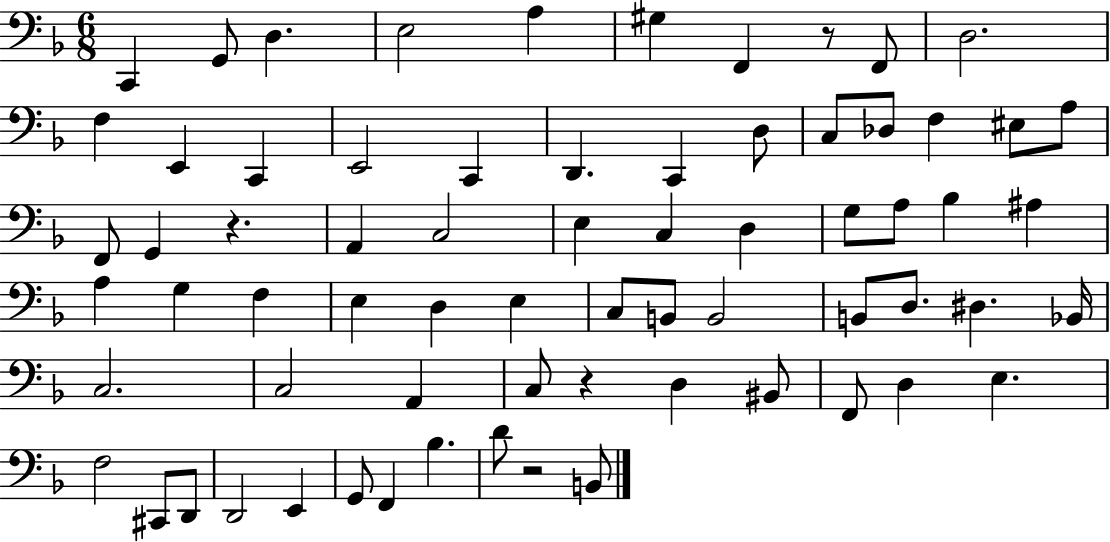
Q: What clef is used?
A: bass